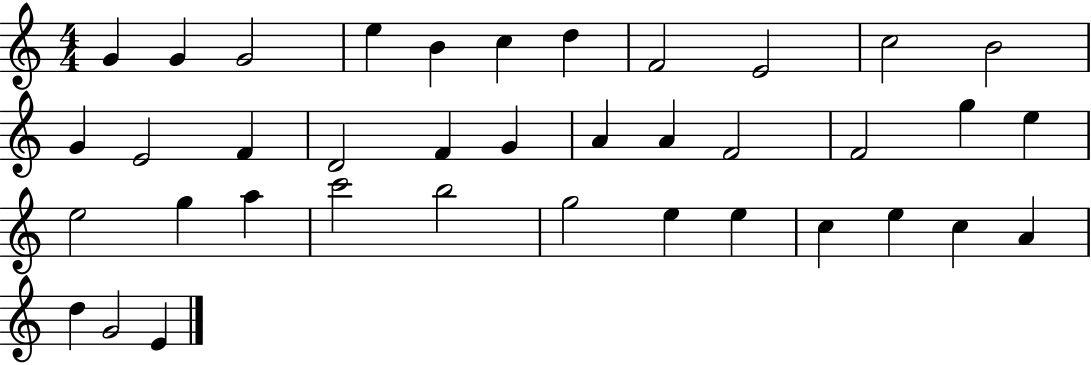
G4/q G4/q G4/h E5/q B4/q C5/q D5/q F4/h E4/h C5/h B4/h G4/q E4/h F4/q D4/h F4/q G4/q A4/q A4/q F4/h F4/h G5/q E5/q E5/h G5/q A5/q C6/h B5/h G5/h E5/q E5/q C5/q E5/q C5/q A4/q D5/q G4/h E4/q